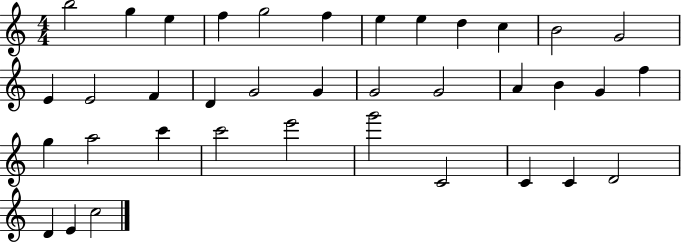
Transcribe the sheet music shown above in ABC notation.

X:1
T:
M:4/4
L:1/8
K:C
b4 g2 e2 | f2 g4 f2 | e2 e2 d2 c2 | B4 G4 |
E2 E4 F2 | D2 G4 G2 | G4 G4 | A2 B2 G2 f2 |
g2 a4 c'2 | c'4 e'4 | g'4 C4 | C2 C2 D4 |
D2 E2 c4 |]